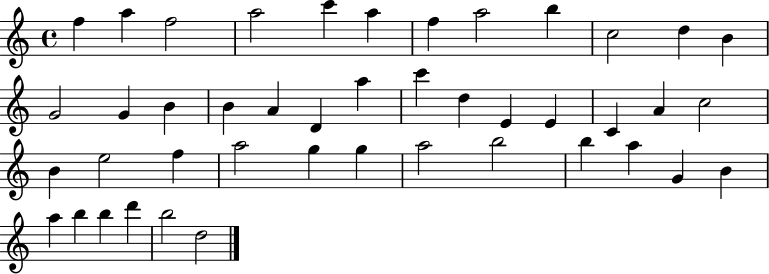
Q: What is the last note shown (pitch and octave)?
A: D5